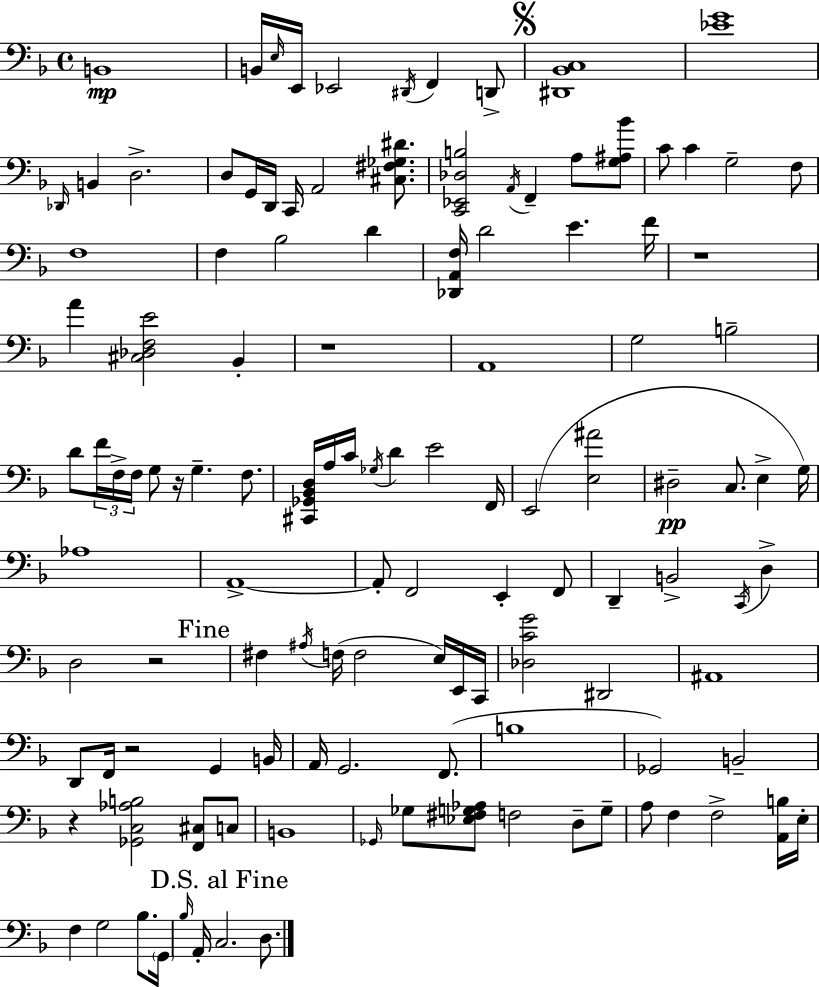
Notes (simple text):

B2/w B2/s {E3/s} E2/s Eb2/h {D#2/s} F2/q D2/e [D#2,Bb2,C3]/w [Eb4,G4]/w {Db2/s} B2/q D3/h. D3/e G2/s D2/s C2/s A2/h [C#3,F#3,Gb3,D#4]/e. [C2,Eb2,Db3,B3]/h {A2/s} F2/q A3/e [G3,A#3,Bb4]/e C4/e C4/q G3/h F3/e F3/w F3/q Bb3/h D4/q [Db2,A2,F3]/s D4/h E4/q. F4/s R/w A4/q [C#3,Db3,F3,E4]/h Bb2/q R/w A2/w G3/h B3/h D4/e 3(F4/s F3/s F3/s) G3/e R/s G3/q. F3/e. [C#2,Gb2,Bb2,D3]/s A3/s C4/s {Gb3/s} D4/q E4/h F2/s E2/h [E3,A#4]/h D#3/h C3/e. E3/q G3/s Ab3/w A2/w A2/e F2/h E2/q F2/e D2/q B2/h {C2/s} D3/q D3/h R/h F#3/q {A#3/s} F3/s F3/h E3/s E2/s C2/s [Db3,C4,G4]/h D#2/h A#2/w D2/e F2/s R/h G2/q B2/s A2/s G2/h. F2/e. B3/w Gb2/h B2/h R/q [Gb2,C3,Ab3,B3]/h [F2,C#3]/e C3/e B2/w {Gb2/s} Gb3/e [Eb3,F#3,G3,Ab3]/e F3/h D3/e G3/e A3/e F3/q F3/h [A2,B3]/s E3/s F3/q G3/h Bb3/e. G2/s {Bb3/s} A2/s C3/h. D3/e.